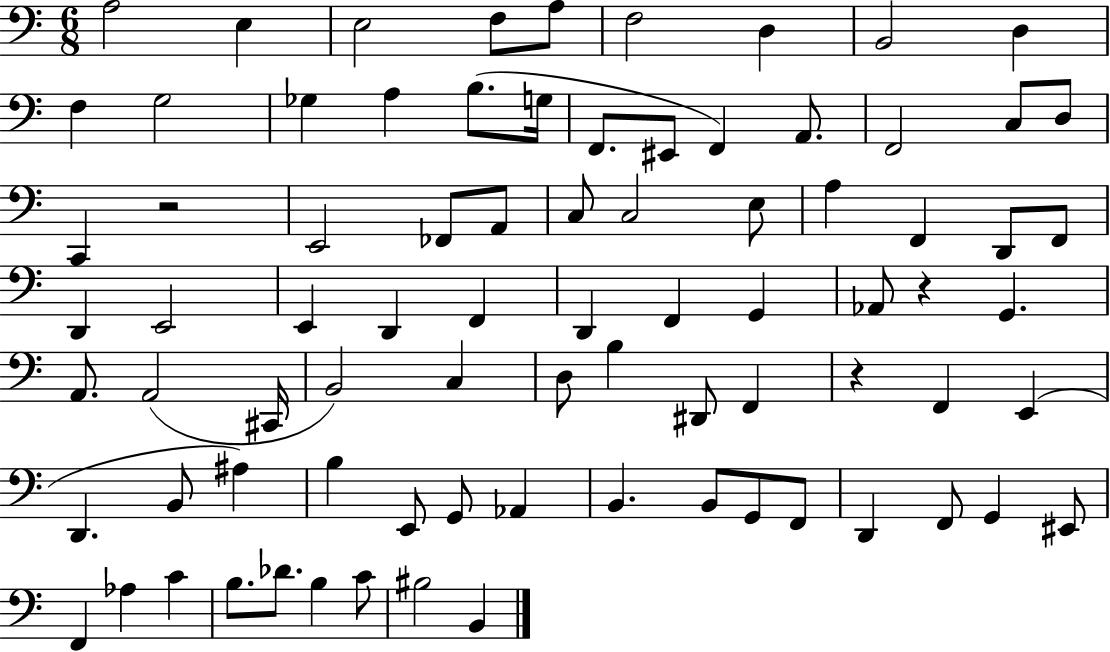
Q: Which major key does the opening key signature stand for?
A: C major